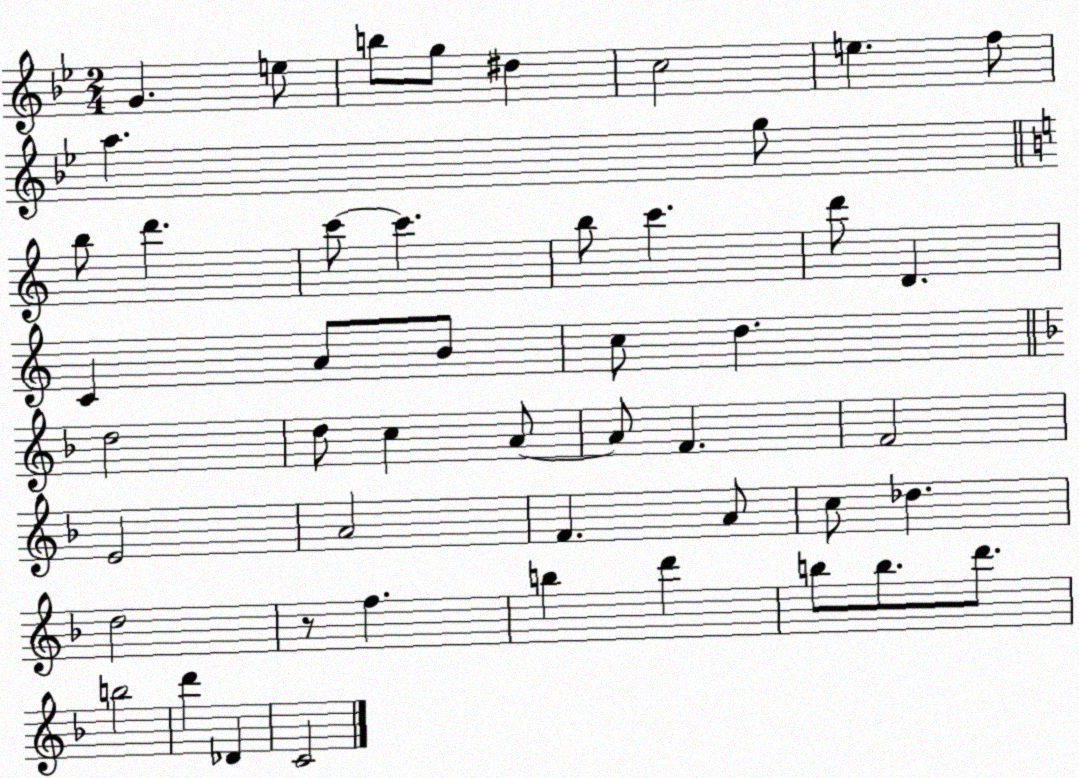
X:1
T:
M:2/4
L:1/8
K:Bb
G3 =e | =b g ^d2 | c4 | =e3 f |
a3 g ||
K:C
b d'3 | c'- c'3 | b c'3 | d' D3 |
C2 A B | c d3 ||
K:F
d4 | d c2 A- | A F3 | F4 |
E4 | A4 | F3 A | c _d3 |
d4 | z f3 | =b2 d'2 | =b =b3/2 d'3/2 |
=b4 | d'2 _D2 | C4 |]